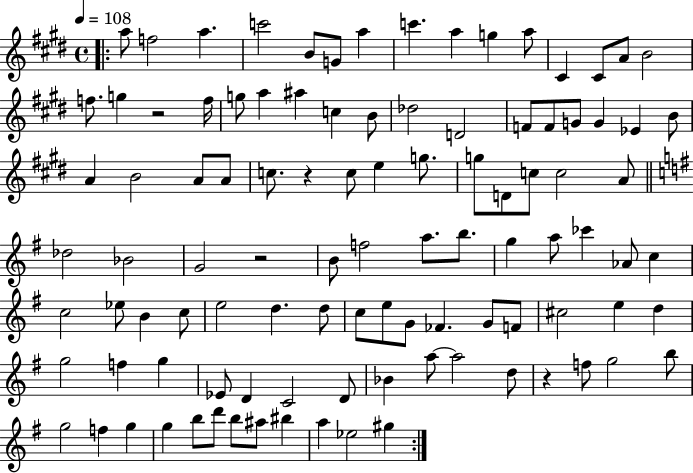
A5/e F5/h A5/q. C6/h B4/e G4/e A5/q C6/q. A5/q G5/q A5/e C#4/q C#4/e A4/e B4/h F5/e. G5/q R/h F5/s G5/e A5/q A#5/q C5/q B4/e Db5/h D4/h F4/e F4/e G4/e G4/q Eb4/q B4/e A4/q B4/h A4/e A4/e C5/e. R/q C5/e E5/q G5/e. G5/e D4/e C5/e C5/h A4/e Db5/h Bb4/h G4/h R/h B4/e F5/h A5/e. B5/e. G5/q A5/e Cb6/q Ab4/e C5/q C5/h Eb5/e B4/q C5/e E5/h D5/q. D5/e C5/e E5/e G4/e Fb4/q. G4/e F4/e C#5/h E5/q D5/q G5/h F5/q G5/q Eb4/e D4/q C4/h D4/e Bb4/q A5/e A5/h D5/e R/q F5/e G5/h B5/e G5/h F5/q G5/q G5/q B5/e D6/e B5/e A#5/e B#5/q A5/q Eb5/h G#5/q